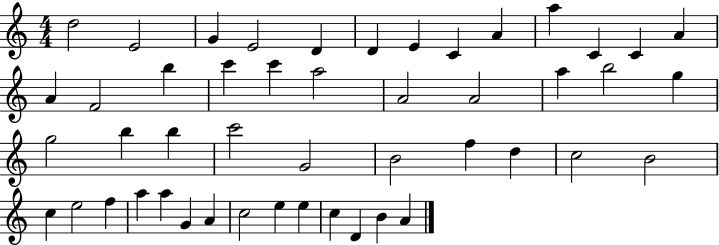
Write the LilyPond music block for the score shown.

{
  \clef treble
  \numericTimeSignature
  \time 4/4
  \key c \major
  d''2 e'2 | g'4 e'2 d'4 | d'4 e'4 c'4 a'4 | a''4 c'4 c'4 a'4 | \break a'4 f'2 b''4 | c'''4 c'''4 a''2 | a'2 a'2 | a''4 b''2 g''4 | \break g''2 b''4 b''4 | c'''2 g'2 | b'2 f''4 d''4 | c''2 b'2 | \break c''4 e''2 f''4 | a''4 a''4 g'4 a'4 | c''2 e''4 e''4 | c''4 d'4 b'4 a'4 | \break \bar "|."
}